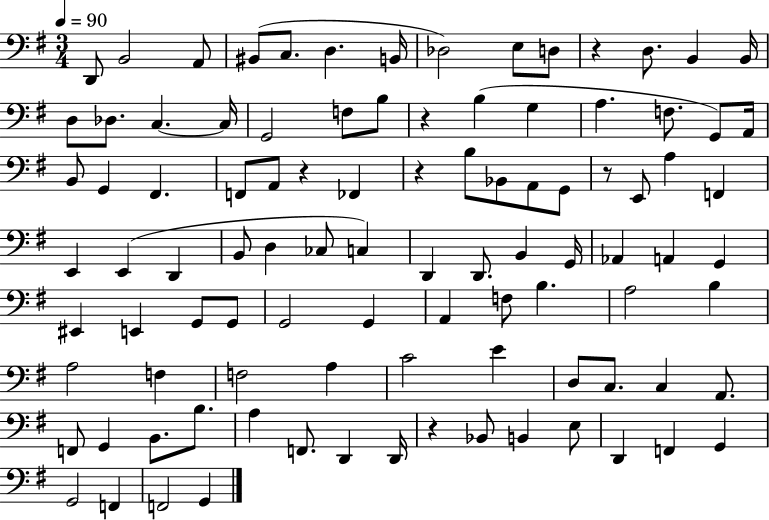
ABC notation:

X:1
T:
M:3/4
L:1/8
Q:1/4=90
K:G clef=bass
D,, B,,4 A,, | (^B,, C,3/2 D,3 =B,,/2 | _D,4) E, =D, | z2 D,3/2 B,,2 B,,/2 |
D, _D,3/2 C,3- C,/2 | G,,4 =F, B, | z2 (B,2 G,2 | A,3 =F,3/2 G,,) A,,/2 |
B,, G,,2 F,,3 | =F,, A,, z2 _F,,2 | z2 B, _B,, A,, G,, | z E,, A,2 =F,,2 |
E,,2 (E,,2 D,,2 | B,, D,2 _C, =C,2) | D,,2 D,,3/2 B,,2 G,,/2 | _A,,2 =A,,2 G,,2 |
^E,,2 =E,,2 G,, G,, | G,,4 G,,2 | A,,2 =F, B,3 | A,4 B,2 |
A,4 =F,2 | =F,4 A,2 | C4 E2 | D, C,3/2 C,2 A,,3/2 |
=F,, G,,2 B,,3/2 B,3/2 | A,2 =F,,3/2 D,,2 D,,/2 | z2 _B,, =B,,2 E, | D,,2 =F,,2 G,,2 |
G,,4 =F,,2 | =F,,4 G,,2 |]